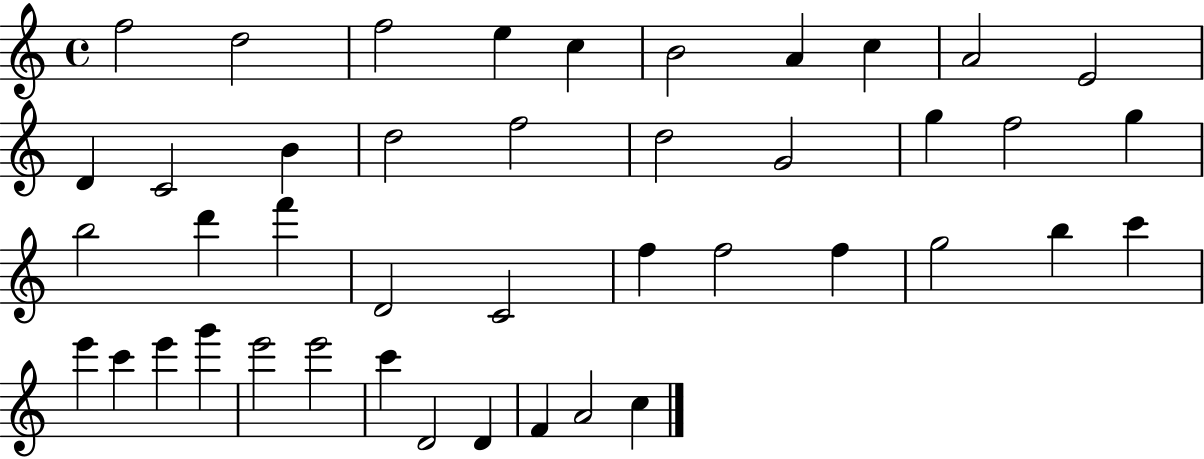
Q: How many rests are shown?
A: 0